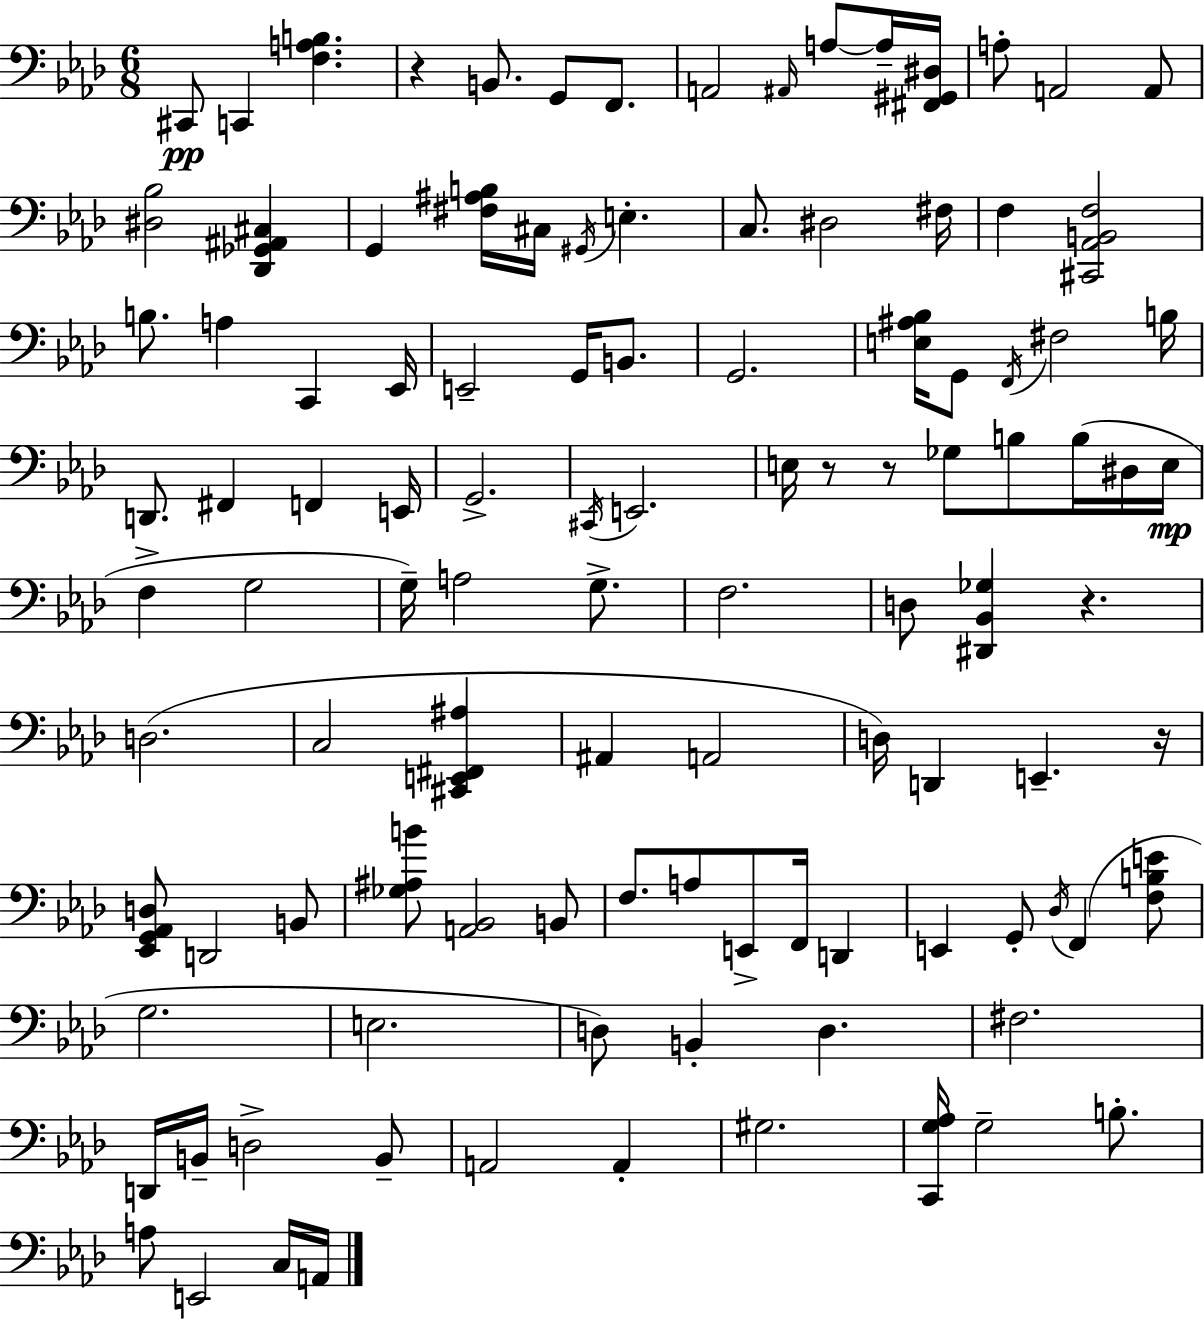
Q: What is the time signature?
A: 6/8